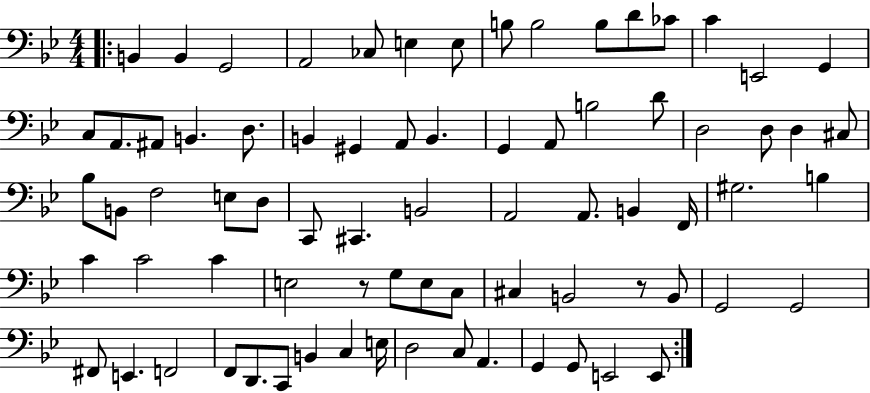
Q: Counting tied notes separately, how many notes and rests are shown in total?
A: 76